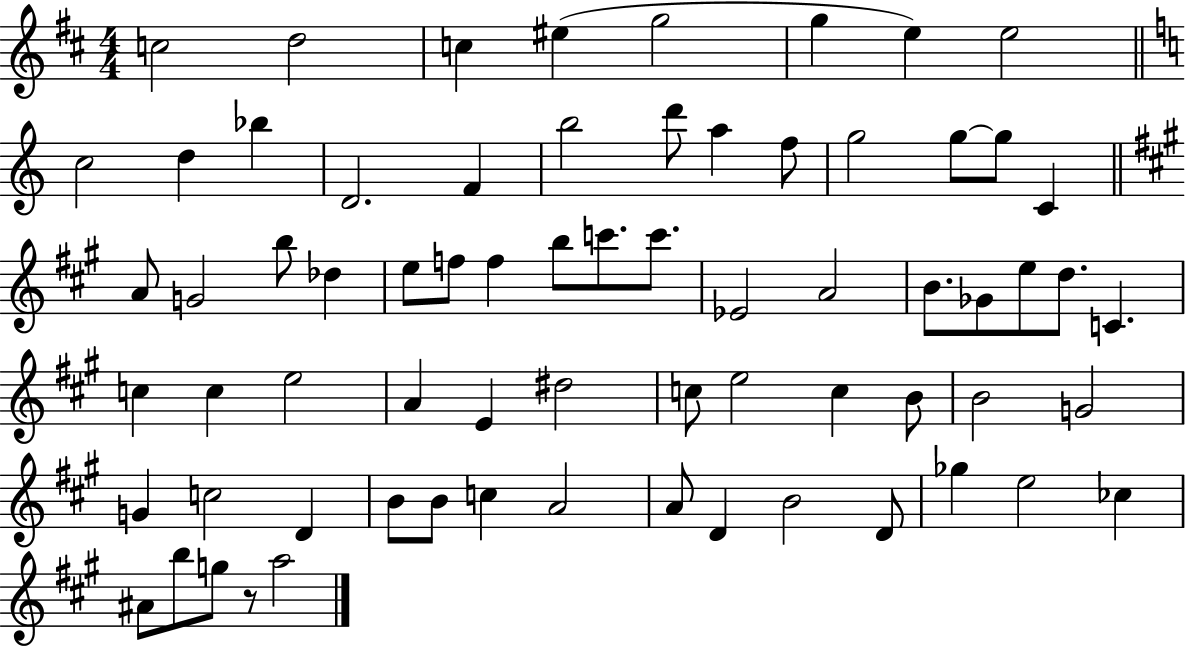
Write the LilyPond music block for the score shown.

{
  \clef treble
  \numericTimeSignature
  \time 4/4
  \key d \major
  c''2 d''2 | c''4 eis''4( g''2 | g''4 e''4) e''2 | \bar "||" \break \key a \minor c''2 d''4 bes''4 | d'2. f'4 | b''2 d'''8 a''4 f''8 | g''2 g''8~ g''8 c'4 | \break \bar "||" \break \key a \major a'8 g'2 b''8 des''4 | e''8 f''8 f''4 b''8 c'''8. c'''8. | ees'2 a'2 | b'8. ges'8 e''8 d''8. c'4. | \break c''4 c''4 e''2 | a'4 e'4 dis''2 | c''8 e''2 c''4 b'8 | b'2 g'2 | \break g'4 c''2 d'4 | b'8 b'8 c''4 a'2 | a'8 d'4 b'2 d'8 | ges''4 e''2 ces''4 | \break ais'8 b''8 g''8 r8 a''2 | \bar "|."
}